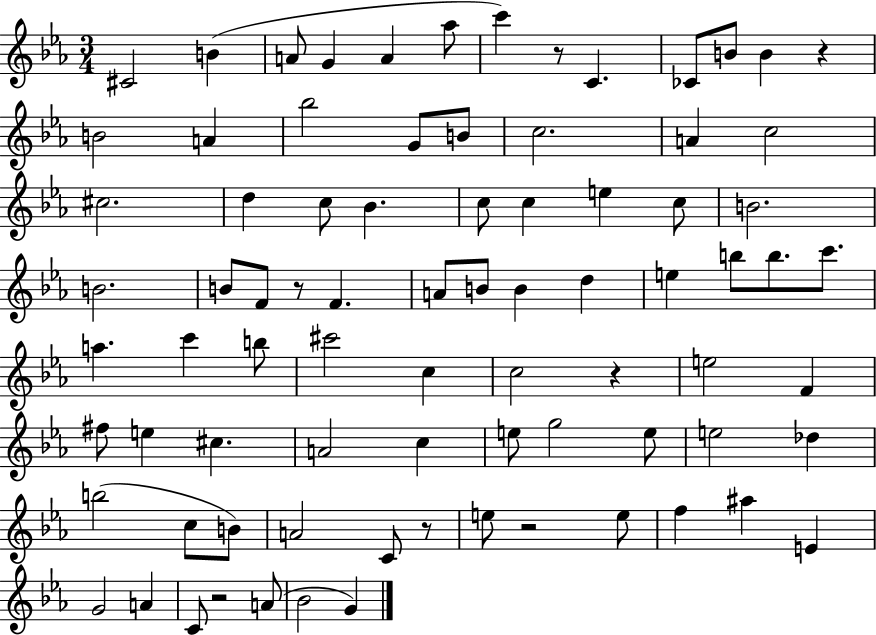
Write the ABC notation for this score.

X:1
T:
M:3/4
L:1/8
K:Eb
^C4 (=B2 | =A G2 =A2 _a | c'2) z C3 | _C =B =B2 z2 |
=B4 =A2 | b4 G =B | c6 | =A2 c4 |
^c6 | d2 c B3 | c c2 =e2 c | =B6 |
=B6 | =B F z F3 | =A =B =B2 d2 | =e2 =b =b3/2 c'3/2 |
=a3 c'2 =b | ^c'4 =c2 | c4 z2 | =e4 F2 |
^f =e2 ^c3 | =A4 c2 | =e g4 =e | =e4 _d2 |
(=b4 c =B) | =A4 C z | =e z4 =e | f2 ^a2 =E2 |
G4 =A2 | C z4 (=A | B4 G2) |]